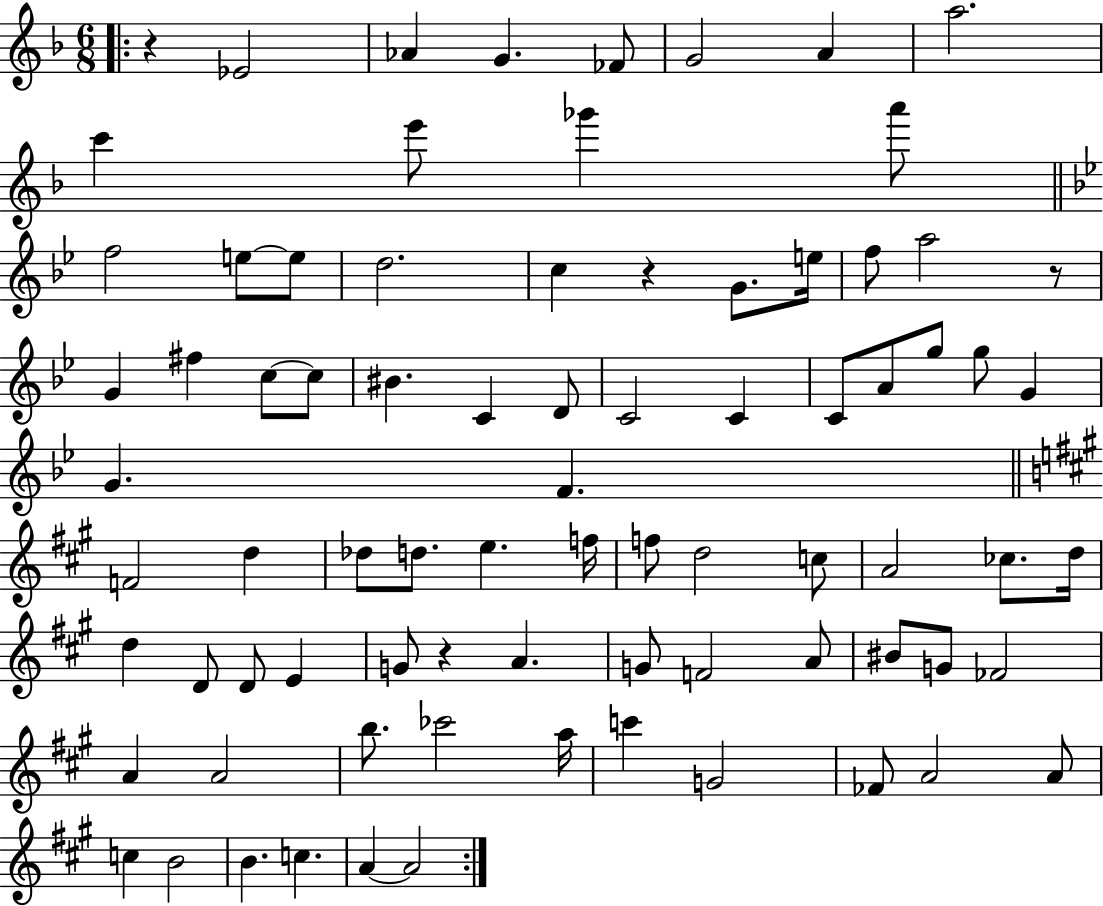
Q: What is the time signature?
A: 6/8